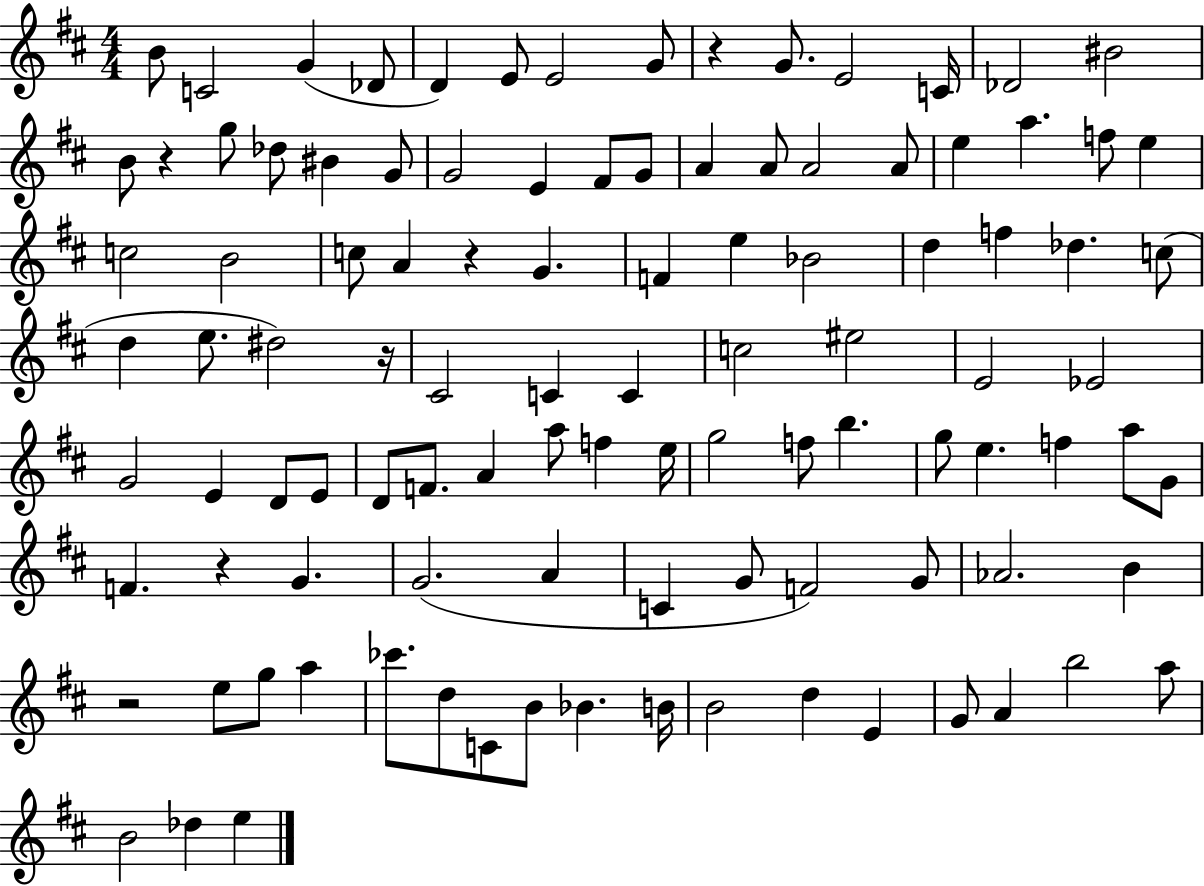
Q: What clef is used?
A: treble